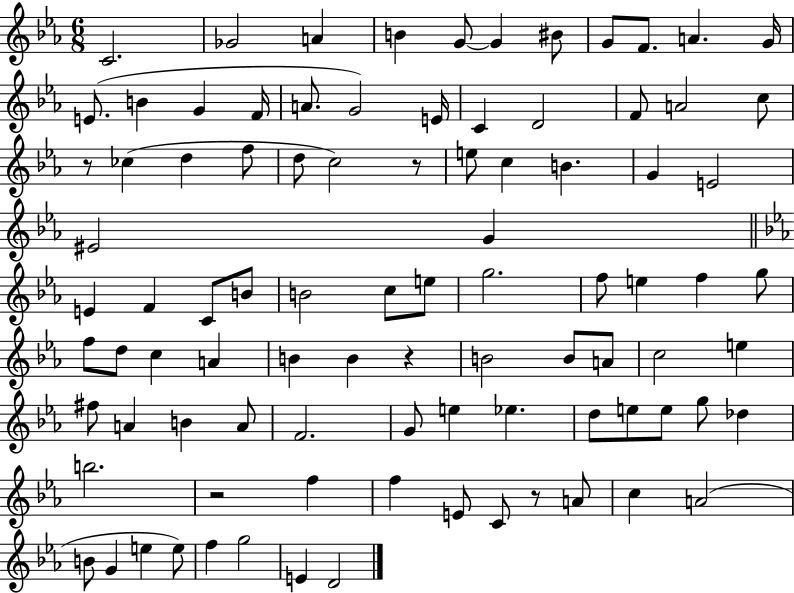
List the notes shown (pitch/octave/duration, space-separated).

C4/h. Gb4/h A4/q B4/q G4/e G4/q B#4/e G4/e F4/e. A4/q. G4/s E4/e. B4/q G4/q F4/s A4/e. G4/h E4/s C4/q D4/h F4/e A4/h C5/e R/e Cb5/q D5/q F5/e D5/e C5/h R/e E5/e C5/q B4/q. G4/q E4/h E#4/h G4/q E4/q F4/q C4/e B4/e B4/h C5/e E5/e G5/h. F5/e E5/q F5/q G5/e F5/e D5/e C5/q A4/q B4/q B4/q R/q B4/h B4/e A4/e C5/h E5/q F#5/e A4/q B4/q A4/e F4/h. G4/e E5/q Eb5/q. D5/e E5/e E5/e G5/e Db5/q B5/h. R/h F5/q F5/q E4/e C4/e R/e A4/e C5/q A4/h B4/e G4/q E5/q E5/e F5/q G5/h E4/q D4/h